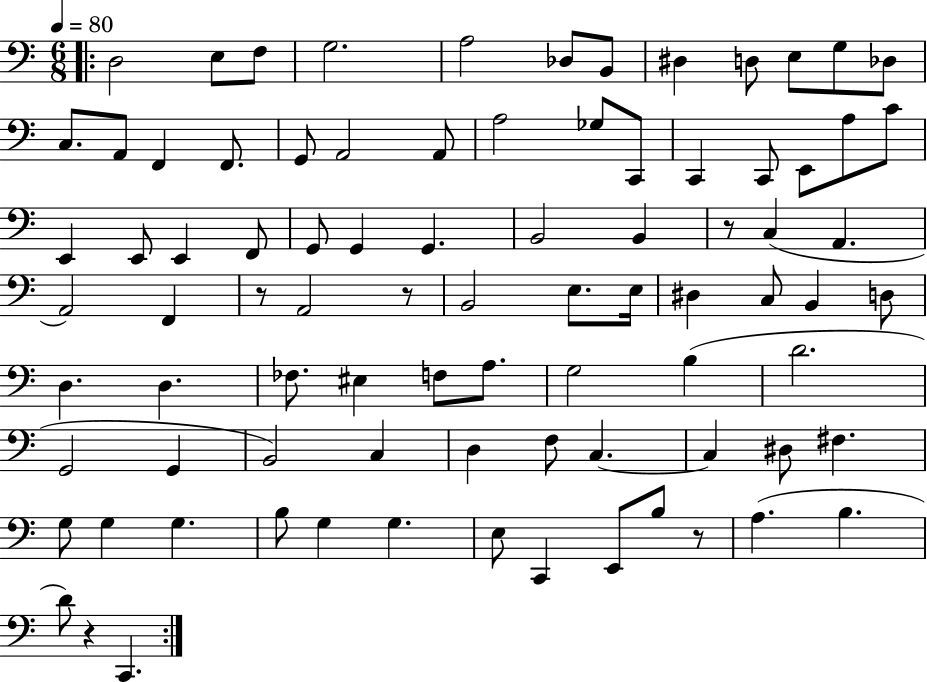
{
  \clef bass
  \numericTimeSignature
  \time 6/8
  \key c \major
  \tempo 4 = 80
  \repeat volta 2 { \bar ".|:" d2 e8 f8 | g2. | a2 des8 b,8 | dis4 d8 e8 g8 des8 | \break c8. a,8 f,4 f,8. | g,8 a,2 a,8 | a2 ges8 c,8 | c,4 c,8 e,8 a8 c'8 | \break e,4 e,8 e,4 f,8 | g,8 g,4 g,4. | b,2 b,4 | r8 c4( a,4. | \break a,2) f,4 | r8 a,2 r8 | b,2 e8. e16 | dis4 c8 b,4 d8 | \break d4. d4. | fes8. eis4 f8 a8. | g2 b4( | d'2. | \break g,2 g,4 | b,2) c4 | d4 f8 c4.~ | c4 dis8 fis4. | \break g8 g4 g4. | b8 g4 g4. | e8 c,4 e,8 b8 r8 | a4.( b4. | \break d'8) r4 c,4. | }
}